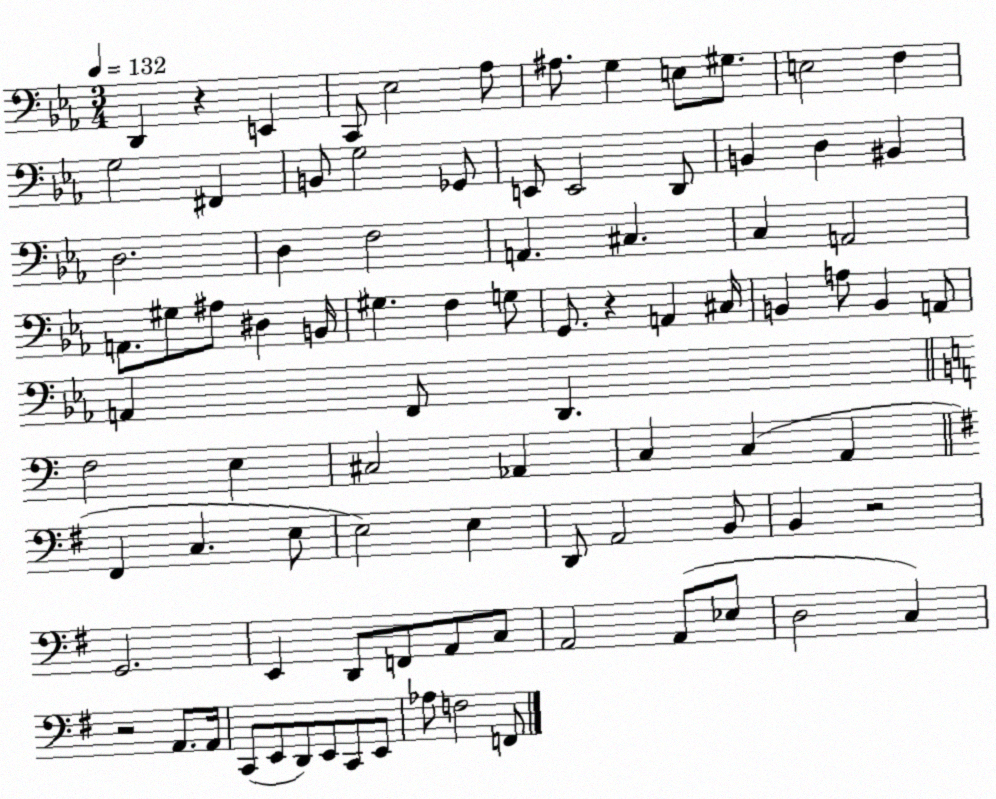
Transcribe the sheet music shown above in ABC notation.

X:1
T:
M:3/4
L:1/8
Q:1/4=132
K:Eb clef=bass
D,,2 z2 =E,,2 | C,, E,4 A, | ^A,3/2 G,2 =E, ^G,3/2 | =E,4 F,2 |
G,4 ^F,,2 | =B,, G,4 _G,, | =E,, =E,,4 D,, | =B,,2 D,2 ^B,,2 |
D,6 | D,2 F,4 | =A,,3 ^C,3 | C,2 =A,,4 |
=A,,3/2 ^G, ^A, ^D,2 =B,,/2 | ^G,3 F,2 =G, | G,,3/2 z2 =A,,2 ^C,/2 | =B,,2 =A, =B,,2 =A,, |
=A,,2 F,, D,,3 ||
K:C clef=bass
F,4 E,2 | ^C,4 _A,,2 | C,2 (C,2 A,,2 ||
K:G clef=bass
F,,2 C,3 E, | E,4) E,2 | D,, A,,4 B,, | B,,2 z4 |
G,,6 | E,,2 D,, =F,, A,, C, | A,,4 (A,, _E, | D,4 C,2) |
z4 A,,3/2 A,,/2 | (C,, E,, D,,) E,, C,, E,, | _A, =F,4 =F,, |]